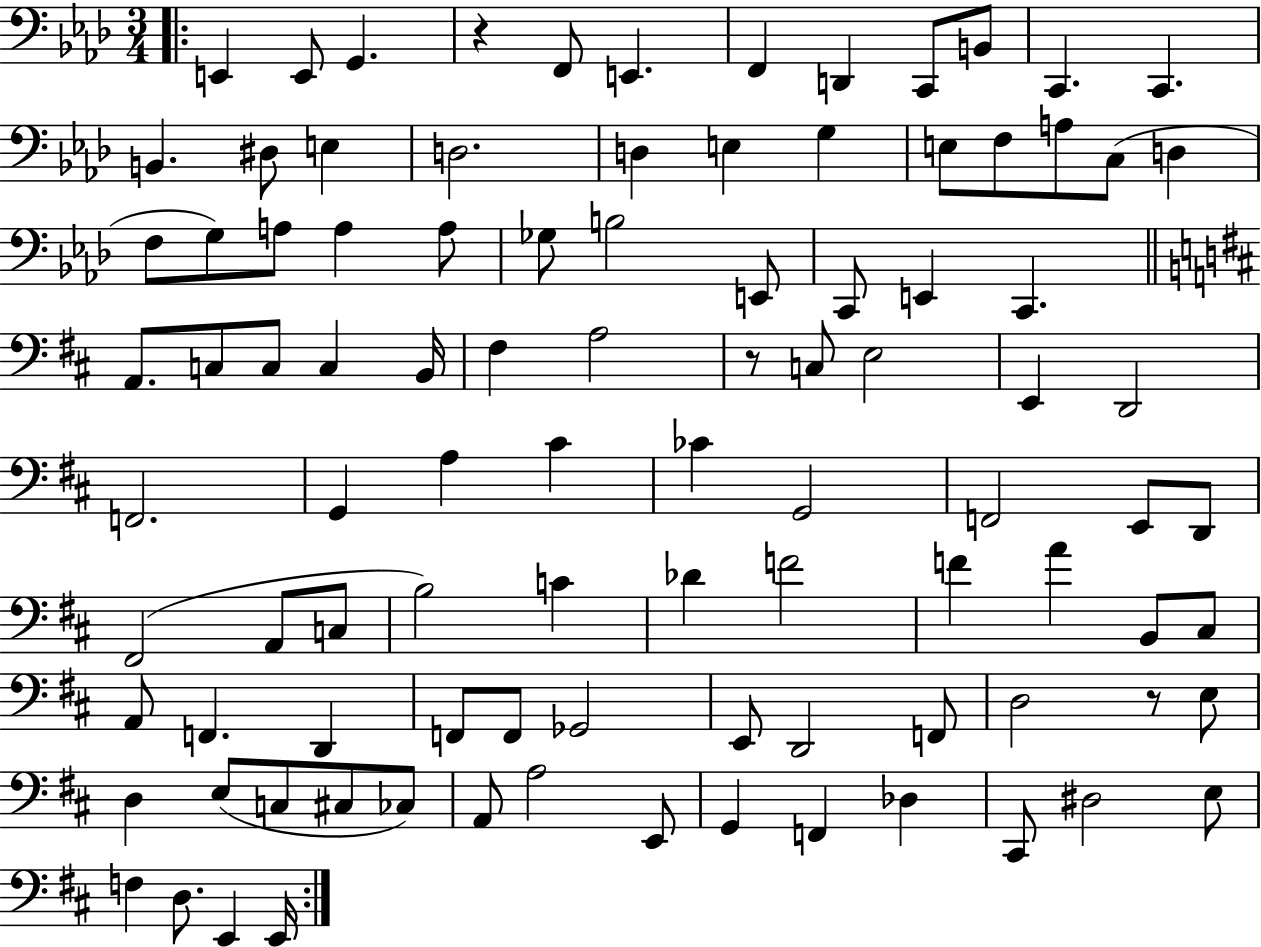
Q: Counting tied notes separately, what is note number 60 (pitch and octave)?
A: Db4